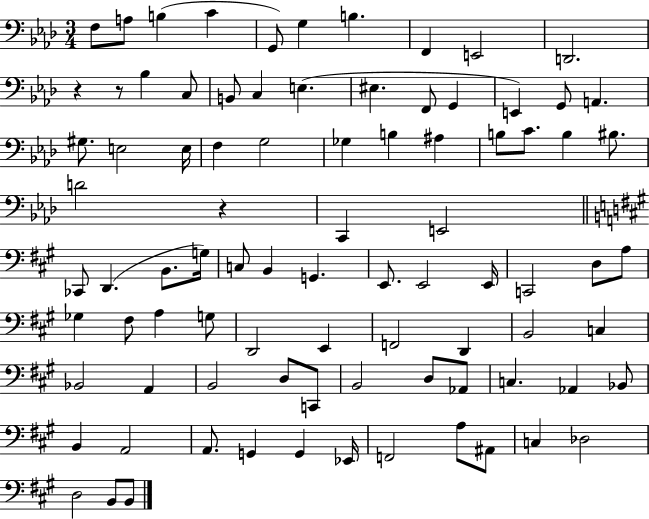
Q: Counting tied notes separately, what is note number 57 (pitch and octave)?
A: D2